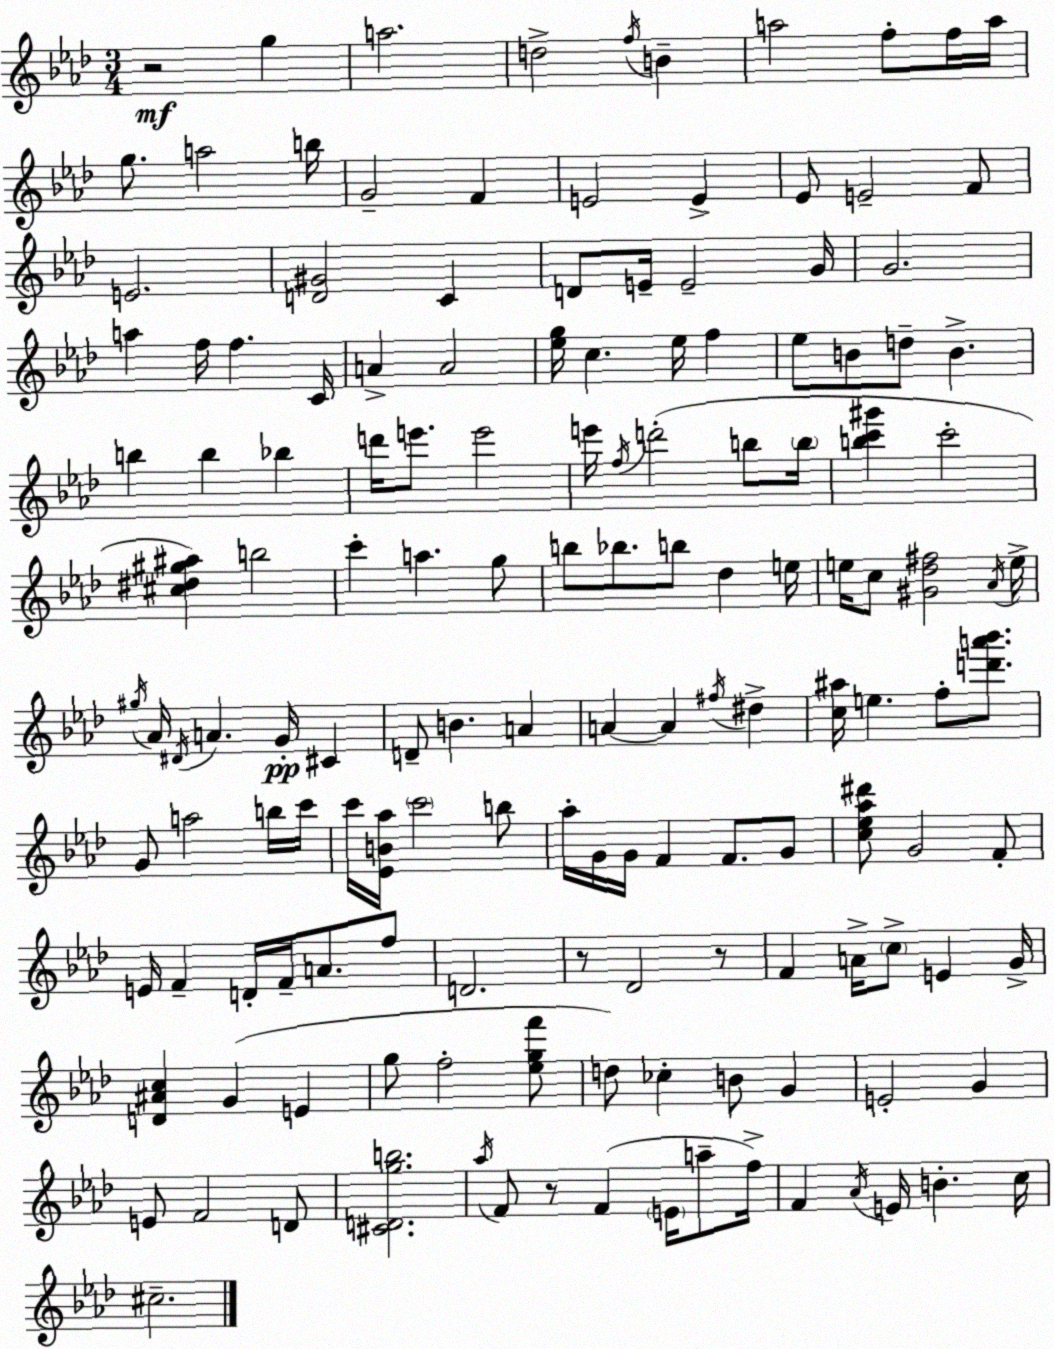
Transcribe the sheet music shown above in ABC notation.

X:1
T:
M:3/4
L:1/8
K:Ab
!mf!z4 g2 | =a6 | !accent!=d4 {/f/2} !tenuto!=B2 | =a4 .f f/2 =a/2 |
g3/2 =a4 =b/2 | !tenuto!G4 F2 | =E4 !accent!=E2 | E !tenuto!=E4 F |
=E6 | [=D^G]4 C2 | =D !tenuto!=E/2 !tenuto!=E4 G/2 | G6 |
=a2 f/2 f3 C/2 | !accent!=A2 =A4 | [eg]/2 c3 e/2 f2 | e =B !tenuto!=d !accent!=B3 |
=b2 =b2 _b2 | =d'/2 =e'3/2 =e'4 | =e'/2 {/f/2} (.=d'4 =b =b/2 | [=bc'^g']2 .c'4 |
[^c^d^g^a]2) =b4 | .c'2 =a3 g | =b _b3/2 =b d2 =e/2 | =e/2 c [^Gd^f]4 {/A/2} !accent!=e/2 |
{/^g/2} A/2 {/^D/2} =A3 !pp!.=G/2 ^C2 | !tenuto!=D =B3 =A2 | =A2- =A2 {/^f/2} !accent!^d2 | [c^a]/2 =e3 .f [=d'=a'b']3/2 |
G =a4 =b/2 c'/2 | c'/2 [E=Ba]/2 c'4 =b | .a/2 G/2 G/2 F2 F3/2 G | [cea^d'] G4 .F |
=E/2 !tenuto!F2 .=D/2 !tenuto!F/2 =A3/2 f | =D6 | z D4 z | F2 !accent!=A/2 !accent!c =E2 !accent!G/2 |
[=D^Ac]2 (G2 =E2 | g .f4 [egf'] | =d) ._c2 =B G2 | .=E4 G2 |
=E F4 =D | [^C=Dg=b]6 | {/a/2} F z (F2 =E/2 !tenuto!=a !accent!f/2) | F2 {/A/2} =E/2 .=B3 c/2 |
!tenuto!^c6 |]